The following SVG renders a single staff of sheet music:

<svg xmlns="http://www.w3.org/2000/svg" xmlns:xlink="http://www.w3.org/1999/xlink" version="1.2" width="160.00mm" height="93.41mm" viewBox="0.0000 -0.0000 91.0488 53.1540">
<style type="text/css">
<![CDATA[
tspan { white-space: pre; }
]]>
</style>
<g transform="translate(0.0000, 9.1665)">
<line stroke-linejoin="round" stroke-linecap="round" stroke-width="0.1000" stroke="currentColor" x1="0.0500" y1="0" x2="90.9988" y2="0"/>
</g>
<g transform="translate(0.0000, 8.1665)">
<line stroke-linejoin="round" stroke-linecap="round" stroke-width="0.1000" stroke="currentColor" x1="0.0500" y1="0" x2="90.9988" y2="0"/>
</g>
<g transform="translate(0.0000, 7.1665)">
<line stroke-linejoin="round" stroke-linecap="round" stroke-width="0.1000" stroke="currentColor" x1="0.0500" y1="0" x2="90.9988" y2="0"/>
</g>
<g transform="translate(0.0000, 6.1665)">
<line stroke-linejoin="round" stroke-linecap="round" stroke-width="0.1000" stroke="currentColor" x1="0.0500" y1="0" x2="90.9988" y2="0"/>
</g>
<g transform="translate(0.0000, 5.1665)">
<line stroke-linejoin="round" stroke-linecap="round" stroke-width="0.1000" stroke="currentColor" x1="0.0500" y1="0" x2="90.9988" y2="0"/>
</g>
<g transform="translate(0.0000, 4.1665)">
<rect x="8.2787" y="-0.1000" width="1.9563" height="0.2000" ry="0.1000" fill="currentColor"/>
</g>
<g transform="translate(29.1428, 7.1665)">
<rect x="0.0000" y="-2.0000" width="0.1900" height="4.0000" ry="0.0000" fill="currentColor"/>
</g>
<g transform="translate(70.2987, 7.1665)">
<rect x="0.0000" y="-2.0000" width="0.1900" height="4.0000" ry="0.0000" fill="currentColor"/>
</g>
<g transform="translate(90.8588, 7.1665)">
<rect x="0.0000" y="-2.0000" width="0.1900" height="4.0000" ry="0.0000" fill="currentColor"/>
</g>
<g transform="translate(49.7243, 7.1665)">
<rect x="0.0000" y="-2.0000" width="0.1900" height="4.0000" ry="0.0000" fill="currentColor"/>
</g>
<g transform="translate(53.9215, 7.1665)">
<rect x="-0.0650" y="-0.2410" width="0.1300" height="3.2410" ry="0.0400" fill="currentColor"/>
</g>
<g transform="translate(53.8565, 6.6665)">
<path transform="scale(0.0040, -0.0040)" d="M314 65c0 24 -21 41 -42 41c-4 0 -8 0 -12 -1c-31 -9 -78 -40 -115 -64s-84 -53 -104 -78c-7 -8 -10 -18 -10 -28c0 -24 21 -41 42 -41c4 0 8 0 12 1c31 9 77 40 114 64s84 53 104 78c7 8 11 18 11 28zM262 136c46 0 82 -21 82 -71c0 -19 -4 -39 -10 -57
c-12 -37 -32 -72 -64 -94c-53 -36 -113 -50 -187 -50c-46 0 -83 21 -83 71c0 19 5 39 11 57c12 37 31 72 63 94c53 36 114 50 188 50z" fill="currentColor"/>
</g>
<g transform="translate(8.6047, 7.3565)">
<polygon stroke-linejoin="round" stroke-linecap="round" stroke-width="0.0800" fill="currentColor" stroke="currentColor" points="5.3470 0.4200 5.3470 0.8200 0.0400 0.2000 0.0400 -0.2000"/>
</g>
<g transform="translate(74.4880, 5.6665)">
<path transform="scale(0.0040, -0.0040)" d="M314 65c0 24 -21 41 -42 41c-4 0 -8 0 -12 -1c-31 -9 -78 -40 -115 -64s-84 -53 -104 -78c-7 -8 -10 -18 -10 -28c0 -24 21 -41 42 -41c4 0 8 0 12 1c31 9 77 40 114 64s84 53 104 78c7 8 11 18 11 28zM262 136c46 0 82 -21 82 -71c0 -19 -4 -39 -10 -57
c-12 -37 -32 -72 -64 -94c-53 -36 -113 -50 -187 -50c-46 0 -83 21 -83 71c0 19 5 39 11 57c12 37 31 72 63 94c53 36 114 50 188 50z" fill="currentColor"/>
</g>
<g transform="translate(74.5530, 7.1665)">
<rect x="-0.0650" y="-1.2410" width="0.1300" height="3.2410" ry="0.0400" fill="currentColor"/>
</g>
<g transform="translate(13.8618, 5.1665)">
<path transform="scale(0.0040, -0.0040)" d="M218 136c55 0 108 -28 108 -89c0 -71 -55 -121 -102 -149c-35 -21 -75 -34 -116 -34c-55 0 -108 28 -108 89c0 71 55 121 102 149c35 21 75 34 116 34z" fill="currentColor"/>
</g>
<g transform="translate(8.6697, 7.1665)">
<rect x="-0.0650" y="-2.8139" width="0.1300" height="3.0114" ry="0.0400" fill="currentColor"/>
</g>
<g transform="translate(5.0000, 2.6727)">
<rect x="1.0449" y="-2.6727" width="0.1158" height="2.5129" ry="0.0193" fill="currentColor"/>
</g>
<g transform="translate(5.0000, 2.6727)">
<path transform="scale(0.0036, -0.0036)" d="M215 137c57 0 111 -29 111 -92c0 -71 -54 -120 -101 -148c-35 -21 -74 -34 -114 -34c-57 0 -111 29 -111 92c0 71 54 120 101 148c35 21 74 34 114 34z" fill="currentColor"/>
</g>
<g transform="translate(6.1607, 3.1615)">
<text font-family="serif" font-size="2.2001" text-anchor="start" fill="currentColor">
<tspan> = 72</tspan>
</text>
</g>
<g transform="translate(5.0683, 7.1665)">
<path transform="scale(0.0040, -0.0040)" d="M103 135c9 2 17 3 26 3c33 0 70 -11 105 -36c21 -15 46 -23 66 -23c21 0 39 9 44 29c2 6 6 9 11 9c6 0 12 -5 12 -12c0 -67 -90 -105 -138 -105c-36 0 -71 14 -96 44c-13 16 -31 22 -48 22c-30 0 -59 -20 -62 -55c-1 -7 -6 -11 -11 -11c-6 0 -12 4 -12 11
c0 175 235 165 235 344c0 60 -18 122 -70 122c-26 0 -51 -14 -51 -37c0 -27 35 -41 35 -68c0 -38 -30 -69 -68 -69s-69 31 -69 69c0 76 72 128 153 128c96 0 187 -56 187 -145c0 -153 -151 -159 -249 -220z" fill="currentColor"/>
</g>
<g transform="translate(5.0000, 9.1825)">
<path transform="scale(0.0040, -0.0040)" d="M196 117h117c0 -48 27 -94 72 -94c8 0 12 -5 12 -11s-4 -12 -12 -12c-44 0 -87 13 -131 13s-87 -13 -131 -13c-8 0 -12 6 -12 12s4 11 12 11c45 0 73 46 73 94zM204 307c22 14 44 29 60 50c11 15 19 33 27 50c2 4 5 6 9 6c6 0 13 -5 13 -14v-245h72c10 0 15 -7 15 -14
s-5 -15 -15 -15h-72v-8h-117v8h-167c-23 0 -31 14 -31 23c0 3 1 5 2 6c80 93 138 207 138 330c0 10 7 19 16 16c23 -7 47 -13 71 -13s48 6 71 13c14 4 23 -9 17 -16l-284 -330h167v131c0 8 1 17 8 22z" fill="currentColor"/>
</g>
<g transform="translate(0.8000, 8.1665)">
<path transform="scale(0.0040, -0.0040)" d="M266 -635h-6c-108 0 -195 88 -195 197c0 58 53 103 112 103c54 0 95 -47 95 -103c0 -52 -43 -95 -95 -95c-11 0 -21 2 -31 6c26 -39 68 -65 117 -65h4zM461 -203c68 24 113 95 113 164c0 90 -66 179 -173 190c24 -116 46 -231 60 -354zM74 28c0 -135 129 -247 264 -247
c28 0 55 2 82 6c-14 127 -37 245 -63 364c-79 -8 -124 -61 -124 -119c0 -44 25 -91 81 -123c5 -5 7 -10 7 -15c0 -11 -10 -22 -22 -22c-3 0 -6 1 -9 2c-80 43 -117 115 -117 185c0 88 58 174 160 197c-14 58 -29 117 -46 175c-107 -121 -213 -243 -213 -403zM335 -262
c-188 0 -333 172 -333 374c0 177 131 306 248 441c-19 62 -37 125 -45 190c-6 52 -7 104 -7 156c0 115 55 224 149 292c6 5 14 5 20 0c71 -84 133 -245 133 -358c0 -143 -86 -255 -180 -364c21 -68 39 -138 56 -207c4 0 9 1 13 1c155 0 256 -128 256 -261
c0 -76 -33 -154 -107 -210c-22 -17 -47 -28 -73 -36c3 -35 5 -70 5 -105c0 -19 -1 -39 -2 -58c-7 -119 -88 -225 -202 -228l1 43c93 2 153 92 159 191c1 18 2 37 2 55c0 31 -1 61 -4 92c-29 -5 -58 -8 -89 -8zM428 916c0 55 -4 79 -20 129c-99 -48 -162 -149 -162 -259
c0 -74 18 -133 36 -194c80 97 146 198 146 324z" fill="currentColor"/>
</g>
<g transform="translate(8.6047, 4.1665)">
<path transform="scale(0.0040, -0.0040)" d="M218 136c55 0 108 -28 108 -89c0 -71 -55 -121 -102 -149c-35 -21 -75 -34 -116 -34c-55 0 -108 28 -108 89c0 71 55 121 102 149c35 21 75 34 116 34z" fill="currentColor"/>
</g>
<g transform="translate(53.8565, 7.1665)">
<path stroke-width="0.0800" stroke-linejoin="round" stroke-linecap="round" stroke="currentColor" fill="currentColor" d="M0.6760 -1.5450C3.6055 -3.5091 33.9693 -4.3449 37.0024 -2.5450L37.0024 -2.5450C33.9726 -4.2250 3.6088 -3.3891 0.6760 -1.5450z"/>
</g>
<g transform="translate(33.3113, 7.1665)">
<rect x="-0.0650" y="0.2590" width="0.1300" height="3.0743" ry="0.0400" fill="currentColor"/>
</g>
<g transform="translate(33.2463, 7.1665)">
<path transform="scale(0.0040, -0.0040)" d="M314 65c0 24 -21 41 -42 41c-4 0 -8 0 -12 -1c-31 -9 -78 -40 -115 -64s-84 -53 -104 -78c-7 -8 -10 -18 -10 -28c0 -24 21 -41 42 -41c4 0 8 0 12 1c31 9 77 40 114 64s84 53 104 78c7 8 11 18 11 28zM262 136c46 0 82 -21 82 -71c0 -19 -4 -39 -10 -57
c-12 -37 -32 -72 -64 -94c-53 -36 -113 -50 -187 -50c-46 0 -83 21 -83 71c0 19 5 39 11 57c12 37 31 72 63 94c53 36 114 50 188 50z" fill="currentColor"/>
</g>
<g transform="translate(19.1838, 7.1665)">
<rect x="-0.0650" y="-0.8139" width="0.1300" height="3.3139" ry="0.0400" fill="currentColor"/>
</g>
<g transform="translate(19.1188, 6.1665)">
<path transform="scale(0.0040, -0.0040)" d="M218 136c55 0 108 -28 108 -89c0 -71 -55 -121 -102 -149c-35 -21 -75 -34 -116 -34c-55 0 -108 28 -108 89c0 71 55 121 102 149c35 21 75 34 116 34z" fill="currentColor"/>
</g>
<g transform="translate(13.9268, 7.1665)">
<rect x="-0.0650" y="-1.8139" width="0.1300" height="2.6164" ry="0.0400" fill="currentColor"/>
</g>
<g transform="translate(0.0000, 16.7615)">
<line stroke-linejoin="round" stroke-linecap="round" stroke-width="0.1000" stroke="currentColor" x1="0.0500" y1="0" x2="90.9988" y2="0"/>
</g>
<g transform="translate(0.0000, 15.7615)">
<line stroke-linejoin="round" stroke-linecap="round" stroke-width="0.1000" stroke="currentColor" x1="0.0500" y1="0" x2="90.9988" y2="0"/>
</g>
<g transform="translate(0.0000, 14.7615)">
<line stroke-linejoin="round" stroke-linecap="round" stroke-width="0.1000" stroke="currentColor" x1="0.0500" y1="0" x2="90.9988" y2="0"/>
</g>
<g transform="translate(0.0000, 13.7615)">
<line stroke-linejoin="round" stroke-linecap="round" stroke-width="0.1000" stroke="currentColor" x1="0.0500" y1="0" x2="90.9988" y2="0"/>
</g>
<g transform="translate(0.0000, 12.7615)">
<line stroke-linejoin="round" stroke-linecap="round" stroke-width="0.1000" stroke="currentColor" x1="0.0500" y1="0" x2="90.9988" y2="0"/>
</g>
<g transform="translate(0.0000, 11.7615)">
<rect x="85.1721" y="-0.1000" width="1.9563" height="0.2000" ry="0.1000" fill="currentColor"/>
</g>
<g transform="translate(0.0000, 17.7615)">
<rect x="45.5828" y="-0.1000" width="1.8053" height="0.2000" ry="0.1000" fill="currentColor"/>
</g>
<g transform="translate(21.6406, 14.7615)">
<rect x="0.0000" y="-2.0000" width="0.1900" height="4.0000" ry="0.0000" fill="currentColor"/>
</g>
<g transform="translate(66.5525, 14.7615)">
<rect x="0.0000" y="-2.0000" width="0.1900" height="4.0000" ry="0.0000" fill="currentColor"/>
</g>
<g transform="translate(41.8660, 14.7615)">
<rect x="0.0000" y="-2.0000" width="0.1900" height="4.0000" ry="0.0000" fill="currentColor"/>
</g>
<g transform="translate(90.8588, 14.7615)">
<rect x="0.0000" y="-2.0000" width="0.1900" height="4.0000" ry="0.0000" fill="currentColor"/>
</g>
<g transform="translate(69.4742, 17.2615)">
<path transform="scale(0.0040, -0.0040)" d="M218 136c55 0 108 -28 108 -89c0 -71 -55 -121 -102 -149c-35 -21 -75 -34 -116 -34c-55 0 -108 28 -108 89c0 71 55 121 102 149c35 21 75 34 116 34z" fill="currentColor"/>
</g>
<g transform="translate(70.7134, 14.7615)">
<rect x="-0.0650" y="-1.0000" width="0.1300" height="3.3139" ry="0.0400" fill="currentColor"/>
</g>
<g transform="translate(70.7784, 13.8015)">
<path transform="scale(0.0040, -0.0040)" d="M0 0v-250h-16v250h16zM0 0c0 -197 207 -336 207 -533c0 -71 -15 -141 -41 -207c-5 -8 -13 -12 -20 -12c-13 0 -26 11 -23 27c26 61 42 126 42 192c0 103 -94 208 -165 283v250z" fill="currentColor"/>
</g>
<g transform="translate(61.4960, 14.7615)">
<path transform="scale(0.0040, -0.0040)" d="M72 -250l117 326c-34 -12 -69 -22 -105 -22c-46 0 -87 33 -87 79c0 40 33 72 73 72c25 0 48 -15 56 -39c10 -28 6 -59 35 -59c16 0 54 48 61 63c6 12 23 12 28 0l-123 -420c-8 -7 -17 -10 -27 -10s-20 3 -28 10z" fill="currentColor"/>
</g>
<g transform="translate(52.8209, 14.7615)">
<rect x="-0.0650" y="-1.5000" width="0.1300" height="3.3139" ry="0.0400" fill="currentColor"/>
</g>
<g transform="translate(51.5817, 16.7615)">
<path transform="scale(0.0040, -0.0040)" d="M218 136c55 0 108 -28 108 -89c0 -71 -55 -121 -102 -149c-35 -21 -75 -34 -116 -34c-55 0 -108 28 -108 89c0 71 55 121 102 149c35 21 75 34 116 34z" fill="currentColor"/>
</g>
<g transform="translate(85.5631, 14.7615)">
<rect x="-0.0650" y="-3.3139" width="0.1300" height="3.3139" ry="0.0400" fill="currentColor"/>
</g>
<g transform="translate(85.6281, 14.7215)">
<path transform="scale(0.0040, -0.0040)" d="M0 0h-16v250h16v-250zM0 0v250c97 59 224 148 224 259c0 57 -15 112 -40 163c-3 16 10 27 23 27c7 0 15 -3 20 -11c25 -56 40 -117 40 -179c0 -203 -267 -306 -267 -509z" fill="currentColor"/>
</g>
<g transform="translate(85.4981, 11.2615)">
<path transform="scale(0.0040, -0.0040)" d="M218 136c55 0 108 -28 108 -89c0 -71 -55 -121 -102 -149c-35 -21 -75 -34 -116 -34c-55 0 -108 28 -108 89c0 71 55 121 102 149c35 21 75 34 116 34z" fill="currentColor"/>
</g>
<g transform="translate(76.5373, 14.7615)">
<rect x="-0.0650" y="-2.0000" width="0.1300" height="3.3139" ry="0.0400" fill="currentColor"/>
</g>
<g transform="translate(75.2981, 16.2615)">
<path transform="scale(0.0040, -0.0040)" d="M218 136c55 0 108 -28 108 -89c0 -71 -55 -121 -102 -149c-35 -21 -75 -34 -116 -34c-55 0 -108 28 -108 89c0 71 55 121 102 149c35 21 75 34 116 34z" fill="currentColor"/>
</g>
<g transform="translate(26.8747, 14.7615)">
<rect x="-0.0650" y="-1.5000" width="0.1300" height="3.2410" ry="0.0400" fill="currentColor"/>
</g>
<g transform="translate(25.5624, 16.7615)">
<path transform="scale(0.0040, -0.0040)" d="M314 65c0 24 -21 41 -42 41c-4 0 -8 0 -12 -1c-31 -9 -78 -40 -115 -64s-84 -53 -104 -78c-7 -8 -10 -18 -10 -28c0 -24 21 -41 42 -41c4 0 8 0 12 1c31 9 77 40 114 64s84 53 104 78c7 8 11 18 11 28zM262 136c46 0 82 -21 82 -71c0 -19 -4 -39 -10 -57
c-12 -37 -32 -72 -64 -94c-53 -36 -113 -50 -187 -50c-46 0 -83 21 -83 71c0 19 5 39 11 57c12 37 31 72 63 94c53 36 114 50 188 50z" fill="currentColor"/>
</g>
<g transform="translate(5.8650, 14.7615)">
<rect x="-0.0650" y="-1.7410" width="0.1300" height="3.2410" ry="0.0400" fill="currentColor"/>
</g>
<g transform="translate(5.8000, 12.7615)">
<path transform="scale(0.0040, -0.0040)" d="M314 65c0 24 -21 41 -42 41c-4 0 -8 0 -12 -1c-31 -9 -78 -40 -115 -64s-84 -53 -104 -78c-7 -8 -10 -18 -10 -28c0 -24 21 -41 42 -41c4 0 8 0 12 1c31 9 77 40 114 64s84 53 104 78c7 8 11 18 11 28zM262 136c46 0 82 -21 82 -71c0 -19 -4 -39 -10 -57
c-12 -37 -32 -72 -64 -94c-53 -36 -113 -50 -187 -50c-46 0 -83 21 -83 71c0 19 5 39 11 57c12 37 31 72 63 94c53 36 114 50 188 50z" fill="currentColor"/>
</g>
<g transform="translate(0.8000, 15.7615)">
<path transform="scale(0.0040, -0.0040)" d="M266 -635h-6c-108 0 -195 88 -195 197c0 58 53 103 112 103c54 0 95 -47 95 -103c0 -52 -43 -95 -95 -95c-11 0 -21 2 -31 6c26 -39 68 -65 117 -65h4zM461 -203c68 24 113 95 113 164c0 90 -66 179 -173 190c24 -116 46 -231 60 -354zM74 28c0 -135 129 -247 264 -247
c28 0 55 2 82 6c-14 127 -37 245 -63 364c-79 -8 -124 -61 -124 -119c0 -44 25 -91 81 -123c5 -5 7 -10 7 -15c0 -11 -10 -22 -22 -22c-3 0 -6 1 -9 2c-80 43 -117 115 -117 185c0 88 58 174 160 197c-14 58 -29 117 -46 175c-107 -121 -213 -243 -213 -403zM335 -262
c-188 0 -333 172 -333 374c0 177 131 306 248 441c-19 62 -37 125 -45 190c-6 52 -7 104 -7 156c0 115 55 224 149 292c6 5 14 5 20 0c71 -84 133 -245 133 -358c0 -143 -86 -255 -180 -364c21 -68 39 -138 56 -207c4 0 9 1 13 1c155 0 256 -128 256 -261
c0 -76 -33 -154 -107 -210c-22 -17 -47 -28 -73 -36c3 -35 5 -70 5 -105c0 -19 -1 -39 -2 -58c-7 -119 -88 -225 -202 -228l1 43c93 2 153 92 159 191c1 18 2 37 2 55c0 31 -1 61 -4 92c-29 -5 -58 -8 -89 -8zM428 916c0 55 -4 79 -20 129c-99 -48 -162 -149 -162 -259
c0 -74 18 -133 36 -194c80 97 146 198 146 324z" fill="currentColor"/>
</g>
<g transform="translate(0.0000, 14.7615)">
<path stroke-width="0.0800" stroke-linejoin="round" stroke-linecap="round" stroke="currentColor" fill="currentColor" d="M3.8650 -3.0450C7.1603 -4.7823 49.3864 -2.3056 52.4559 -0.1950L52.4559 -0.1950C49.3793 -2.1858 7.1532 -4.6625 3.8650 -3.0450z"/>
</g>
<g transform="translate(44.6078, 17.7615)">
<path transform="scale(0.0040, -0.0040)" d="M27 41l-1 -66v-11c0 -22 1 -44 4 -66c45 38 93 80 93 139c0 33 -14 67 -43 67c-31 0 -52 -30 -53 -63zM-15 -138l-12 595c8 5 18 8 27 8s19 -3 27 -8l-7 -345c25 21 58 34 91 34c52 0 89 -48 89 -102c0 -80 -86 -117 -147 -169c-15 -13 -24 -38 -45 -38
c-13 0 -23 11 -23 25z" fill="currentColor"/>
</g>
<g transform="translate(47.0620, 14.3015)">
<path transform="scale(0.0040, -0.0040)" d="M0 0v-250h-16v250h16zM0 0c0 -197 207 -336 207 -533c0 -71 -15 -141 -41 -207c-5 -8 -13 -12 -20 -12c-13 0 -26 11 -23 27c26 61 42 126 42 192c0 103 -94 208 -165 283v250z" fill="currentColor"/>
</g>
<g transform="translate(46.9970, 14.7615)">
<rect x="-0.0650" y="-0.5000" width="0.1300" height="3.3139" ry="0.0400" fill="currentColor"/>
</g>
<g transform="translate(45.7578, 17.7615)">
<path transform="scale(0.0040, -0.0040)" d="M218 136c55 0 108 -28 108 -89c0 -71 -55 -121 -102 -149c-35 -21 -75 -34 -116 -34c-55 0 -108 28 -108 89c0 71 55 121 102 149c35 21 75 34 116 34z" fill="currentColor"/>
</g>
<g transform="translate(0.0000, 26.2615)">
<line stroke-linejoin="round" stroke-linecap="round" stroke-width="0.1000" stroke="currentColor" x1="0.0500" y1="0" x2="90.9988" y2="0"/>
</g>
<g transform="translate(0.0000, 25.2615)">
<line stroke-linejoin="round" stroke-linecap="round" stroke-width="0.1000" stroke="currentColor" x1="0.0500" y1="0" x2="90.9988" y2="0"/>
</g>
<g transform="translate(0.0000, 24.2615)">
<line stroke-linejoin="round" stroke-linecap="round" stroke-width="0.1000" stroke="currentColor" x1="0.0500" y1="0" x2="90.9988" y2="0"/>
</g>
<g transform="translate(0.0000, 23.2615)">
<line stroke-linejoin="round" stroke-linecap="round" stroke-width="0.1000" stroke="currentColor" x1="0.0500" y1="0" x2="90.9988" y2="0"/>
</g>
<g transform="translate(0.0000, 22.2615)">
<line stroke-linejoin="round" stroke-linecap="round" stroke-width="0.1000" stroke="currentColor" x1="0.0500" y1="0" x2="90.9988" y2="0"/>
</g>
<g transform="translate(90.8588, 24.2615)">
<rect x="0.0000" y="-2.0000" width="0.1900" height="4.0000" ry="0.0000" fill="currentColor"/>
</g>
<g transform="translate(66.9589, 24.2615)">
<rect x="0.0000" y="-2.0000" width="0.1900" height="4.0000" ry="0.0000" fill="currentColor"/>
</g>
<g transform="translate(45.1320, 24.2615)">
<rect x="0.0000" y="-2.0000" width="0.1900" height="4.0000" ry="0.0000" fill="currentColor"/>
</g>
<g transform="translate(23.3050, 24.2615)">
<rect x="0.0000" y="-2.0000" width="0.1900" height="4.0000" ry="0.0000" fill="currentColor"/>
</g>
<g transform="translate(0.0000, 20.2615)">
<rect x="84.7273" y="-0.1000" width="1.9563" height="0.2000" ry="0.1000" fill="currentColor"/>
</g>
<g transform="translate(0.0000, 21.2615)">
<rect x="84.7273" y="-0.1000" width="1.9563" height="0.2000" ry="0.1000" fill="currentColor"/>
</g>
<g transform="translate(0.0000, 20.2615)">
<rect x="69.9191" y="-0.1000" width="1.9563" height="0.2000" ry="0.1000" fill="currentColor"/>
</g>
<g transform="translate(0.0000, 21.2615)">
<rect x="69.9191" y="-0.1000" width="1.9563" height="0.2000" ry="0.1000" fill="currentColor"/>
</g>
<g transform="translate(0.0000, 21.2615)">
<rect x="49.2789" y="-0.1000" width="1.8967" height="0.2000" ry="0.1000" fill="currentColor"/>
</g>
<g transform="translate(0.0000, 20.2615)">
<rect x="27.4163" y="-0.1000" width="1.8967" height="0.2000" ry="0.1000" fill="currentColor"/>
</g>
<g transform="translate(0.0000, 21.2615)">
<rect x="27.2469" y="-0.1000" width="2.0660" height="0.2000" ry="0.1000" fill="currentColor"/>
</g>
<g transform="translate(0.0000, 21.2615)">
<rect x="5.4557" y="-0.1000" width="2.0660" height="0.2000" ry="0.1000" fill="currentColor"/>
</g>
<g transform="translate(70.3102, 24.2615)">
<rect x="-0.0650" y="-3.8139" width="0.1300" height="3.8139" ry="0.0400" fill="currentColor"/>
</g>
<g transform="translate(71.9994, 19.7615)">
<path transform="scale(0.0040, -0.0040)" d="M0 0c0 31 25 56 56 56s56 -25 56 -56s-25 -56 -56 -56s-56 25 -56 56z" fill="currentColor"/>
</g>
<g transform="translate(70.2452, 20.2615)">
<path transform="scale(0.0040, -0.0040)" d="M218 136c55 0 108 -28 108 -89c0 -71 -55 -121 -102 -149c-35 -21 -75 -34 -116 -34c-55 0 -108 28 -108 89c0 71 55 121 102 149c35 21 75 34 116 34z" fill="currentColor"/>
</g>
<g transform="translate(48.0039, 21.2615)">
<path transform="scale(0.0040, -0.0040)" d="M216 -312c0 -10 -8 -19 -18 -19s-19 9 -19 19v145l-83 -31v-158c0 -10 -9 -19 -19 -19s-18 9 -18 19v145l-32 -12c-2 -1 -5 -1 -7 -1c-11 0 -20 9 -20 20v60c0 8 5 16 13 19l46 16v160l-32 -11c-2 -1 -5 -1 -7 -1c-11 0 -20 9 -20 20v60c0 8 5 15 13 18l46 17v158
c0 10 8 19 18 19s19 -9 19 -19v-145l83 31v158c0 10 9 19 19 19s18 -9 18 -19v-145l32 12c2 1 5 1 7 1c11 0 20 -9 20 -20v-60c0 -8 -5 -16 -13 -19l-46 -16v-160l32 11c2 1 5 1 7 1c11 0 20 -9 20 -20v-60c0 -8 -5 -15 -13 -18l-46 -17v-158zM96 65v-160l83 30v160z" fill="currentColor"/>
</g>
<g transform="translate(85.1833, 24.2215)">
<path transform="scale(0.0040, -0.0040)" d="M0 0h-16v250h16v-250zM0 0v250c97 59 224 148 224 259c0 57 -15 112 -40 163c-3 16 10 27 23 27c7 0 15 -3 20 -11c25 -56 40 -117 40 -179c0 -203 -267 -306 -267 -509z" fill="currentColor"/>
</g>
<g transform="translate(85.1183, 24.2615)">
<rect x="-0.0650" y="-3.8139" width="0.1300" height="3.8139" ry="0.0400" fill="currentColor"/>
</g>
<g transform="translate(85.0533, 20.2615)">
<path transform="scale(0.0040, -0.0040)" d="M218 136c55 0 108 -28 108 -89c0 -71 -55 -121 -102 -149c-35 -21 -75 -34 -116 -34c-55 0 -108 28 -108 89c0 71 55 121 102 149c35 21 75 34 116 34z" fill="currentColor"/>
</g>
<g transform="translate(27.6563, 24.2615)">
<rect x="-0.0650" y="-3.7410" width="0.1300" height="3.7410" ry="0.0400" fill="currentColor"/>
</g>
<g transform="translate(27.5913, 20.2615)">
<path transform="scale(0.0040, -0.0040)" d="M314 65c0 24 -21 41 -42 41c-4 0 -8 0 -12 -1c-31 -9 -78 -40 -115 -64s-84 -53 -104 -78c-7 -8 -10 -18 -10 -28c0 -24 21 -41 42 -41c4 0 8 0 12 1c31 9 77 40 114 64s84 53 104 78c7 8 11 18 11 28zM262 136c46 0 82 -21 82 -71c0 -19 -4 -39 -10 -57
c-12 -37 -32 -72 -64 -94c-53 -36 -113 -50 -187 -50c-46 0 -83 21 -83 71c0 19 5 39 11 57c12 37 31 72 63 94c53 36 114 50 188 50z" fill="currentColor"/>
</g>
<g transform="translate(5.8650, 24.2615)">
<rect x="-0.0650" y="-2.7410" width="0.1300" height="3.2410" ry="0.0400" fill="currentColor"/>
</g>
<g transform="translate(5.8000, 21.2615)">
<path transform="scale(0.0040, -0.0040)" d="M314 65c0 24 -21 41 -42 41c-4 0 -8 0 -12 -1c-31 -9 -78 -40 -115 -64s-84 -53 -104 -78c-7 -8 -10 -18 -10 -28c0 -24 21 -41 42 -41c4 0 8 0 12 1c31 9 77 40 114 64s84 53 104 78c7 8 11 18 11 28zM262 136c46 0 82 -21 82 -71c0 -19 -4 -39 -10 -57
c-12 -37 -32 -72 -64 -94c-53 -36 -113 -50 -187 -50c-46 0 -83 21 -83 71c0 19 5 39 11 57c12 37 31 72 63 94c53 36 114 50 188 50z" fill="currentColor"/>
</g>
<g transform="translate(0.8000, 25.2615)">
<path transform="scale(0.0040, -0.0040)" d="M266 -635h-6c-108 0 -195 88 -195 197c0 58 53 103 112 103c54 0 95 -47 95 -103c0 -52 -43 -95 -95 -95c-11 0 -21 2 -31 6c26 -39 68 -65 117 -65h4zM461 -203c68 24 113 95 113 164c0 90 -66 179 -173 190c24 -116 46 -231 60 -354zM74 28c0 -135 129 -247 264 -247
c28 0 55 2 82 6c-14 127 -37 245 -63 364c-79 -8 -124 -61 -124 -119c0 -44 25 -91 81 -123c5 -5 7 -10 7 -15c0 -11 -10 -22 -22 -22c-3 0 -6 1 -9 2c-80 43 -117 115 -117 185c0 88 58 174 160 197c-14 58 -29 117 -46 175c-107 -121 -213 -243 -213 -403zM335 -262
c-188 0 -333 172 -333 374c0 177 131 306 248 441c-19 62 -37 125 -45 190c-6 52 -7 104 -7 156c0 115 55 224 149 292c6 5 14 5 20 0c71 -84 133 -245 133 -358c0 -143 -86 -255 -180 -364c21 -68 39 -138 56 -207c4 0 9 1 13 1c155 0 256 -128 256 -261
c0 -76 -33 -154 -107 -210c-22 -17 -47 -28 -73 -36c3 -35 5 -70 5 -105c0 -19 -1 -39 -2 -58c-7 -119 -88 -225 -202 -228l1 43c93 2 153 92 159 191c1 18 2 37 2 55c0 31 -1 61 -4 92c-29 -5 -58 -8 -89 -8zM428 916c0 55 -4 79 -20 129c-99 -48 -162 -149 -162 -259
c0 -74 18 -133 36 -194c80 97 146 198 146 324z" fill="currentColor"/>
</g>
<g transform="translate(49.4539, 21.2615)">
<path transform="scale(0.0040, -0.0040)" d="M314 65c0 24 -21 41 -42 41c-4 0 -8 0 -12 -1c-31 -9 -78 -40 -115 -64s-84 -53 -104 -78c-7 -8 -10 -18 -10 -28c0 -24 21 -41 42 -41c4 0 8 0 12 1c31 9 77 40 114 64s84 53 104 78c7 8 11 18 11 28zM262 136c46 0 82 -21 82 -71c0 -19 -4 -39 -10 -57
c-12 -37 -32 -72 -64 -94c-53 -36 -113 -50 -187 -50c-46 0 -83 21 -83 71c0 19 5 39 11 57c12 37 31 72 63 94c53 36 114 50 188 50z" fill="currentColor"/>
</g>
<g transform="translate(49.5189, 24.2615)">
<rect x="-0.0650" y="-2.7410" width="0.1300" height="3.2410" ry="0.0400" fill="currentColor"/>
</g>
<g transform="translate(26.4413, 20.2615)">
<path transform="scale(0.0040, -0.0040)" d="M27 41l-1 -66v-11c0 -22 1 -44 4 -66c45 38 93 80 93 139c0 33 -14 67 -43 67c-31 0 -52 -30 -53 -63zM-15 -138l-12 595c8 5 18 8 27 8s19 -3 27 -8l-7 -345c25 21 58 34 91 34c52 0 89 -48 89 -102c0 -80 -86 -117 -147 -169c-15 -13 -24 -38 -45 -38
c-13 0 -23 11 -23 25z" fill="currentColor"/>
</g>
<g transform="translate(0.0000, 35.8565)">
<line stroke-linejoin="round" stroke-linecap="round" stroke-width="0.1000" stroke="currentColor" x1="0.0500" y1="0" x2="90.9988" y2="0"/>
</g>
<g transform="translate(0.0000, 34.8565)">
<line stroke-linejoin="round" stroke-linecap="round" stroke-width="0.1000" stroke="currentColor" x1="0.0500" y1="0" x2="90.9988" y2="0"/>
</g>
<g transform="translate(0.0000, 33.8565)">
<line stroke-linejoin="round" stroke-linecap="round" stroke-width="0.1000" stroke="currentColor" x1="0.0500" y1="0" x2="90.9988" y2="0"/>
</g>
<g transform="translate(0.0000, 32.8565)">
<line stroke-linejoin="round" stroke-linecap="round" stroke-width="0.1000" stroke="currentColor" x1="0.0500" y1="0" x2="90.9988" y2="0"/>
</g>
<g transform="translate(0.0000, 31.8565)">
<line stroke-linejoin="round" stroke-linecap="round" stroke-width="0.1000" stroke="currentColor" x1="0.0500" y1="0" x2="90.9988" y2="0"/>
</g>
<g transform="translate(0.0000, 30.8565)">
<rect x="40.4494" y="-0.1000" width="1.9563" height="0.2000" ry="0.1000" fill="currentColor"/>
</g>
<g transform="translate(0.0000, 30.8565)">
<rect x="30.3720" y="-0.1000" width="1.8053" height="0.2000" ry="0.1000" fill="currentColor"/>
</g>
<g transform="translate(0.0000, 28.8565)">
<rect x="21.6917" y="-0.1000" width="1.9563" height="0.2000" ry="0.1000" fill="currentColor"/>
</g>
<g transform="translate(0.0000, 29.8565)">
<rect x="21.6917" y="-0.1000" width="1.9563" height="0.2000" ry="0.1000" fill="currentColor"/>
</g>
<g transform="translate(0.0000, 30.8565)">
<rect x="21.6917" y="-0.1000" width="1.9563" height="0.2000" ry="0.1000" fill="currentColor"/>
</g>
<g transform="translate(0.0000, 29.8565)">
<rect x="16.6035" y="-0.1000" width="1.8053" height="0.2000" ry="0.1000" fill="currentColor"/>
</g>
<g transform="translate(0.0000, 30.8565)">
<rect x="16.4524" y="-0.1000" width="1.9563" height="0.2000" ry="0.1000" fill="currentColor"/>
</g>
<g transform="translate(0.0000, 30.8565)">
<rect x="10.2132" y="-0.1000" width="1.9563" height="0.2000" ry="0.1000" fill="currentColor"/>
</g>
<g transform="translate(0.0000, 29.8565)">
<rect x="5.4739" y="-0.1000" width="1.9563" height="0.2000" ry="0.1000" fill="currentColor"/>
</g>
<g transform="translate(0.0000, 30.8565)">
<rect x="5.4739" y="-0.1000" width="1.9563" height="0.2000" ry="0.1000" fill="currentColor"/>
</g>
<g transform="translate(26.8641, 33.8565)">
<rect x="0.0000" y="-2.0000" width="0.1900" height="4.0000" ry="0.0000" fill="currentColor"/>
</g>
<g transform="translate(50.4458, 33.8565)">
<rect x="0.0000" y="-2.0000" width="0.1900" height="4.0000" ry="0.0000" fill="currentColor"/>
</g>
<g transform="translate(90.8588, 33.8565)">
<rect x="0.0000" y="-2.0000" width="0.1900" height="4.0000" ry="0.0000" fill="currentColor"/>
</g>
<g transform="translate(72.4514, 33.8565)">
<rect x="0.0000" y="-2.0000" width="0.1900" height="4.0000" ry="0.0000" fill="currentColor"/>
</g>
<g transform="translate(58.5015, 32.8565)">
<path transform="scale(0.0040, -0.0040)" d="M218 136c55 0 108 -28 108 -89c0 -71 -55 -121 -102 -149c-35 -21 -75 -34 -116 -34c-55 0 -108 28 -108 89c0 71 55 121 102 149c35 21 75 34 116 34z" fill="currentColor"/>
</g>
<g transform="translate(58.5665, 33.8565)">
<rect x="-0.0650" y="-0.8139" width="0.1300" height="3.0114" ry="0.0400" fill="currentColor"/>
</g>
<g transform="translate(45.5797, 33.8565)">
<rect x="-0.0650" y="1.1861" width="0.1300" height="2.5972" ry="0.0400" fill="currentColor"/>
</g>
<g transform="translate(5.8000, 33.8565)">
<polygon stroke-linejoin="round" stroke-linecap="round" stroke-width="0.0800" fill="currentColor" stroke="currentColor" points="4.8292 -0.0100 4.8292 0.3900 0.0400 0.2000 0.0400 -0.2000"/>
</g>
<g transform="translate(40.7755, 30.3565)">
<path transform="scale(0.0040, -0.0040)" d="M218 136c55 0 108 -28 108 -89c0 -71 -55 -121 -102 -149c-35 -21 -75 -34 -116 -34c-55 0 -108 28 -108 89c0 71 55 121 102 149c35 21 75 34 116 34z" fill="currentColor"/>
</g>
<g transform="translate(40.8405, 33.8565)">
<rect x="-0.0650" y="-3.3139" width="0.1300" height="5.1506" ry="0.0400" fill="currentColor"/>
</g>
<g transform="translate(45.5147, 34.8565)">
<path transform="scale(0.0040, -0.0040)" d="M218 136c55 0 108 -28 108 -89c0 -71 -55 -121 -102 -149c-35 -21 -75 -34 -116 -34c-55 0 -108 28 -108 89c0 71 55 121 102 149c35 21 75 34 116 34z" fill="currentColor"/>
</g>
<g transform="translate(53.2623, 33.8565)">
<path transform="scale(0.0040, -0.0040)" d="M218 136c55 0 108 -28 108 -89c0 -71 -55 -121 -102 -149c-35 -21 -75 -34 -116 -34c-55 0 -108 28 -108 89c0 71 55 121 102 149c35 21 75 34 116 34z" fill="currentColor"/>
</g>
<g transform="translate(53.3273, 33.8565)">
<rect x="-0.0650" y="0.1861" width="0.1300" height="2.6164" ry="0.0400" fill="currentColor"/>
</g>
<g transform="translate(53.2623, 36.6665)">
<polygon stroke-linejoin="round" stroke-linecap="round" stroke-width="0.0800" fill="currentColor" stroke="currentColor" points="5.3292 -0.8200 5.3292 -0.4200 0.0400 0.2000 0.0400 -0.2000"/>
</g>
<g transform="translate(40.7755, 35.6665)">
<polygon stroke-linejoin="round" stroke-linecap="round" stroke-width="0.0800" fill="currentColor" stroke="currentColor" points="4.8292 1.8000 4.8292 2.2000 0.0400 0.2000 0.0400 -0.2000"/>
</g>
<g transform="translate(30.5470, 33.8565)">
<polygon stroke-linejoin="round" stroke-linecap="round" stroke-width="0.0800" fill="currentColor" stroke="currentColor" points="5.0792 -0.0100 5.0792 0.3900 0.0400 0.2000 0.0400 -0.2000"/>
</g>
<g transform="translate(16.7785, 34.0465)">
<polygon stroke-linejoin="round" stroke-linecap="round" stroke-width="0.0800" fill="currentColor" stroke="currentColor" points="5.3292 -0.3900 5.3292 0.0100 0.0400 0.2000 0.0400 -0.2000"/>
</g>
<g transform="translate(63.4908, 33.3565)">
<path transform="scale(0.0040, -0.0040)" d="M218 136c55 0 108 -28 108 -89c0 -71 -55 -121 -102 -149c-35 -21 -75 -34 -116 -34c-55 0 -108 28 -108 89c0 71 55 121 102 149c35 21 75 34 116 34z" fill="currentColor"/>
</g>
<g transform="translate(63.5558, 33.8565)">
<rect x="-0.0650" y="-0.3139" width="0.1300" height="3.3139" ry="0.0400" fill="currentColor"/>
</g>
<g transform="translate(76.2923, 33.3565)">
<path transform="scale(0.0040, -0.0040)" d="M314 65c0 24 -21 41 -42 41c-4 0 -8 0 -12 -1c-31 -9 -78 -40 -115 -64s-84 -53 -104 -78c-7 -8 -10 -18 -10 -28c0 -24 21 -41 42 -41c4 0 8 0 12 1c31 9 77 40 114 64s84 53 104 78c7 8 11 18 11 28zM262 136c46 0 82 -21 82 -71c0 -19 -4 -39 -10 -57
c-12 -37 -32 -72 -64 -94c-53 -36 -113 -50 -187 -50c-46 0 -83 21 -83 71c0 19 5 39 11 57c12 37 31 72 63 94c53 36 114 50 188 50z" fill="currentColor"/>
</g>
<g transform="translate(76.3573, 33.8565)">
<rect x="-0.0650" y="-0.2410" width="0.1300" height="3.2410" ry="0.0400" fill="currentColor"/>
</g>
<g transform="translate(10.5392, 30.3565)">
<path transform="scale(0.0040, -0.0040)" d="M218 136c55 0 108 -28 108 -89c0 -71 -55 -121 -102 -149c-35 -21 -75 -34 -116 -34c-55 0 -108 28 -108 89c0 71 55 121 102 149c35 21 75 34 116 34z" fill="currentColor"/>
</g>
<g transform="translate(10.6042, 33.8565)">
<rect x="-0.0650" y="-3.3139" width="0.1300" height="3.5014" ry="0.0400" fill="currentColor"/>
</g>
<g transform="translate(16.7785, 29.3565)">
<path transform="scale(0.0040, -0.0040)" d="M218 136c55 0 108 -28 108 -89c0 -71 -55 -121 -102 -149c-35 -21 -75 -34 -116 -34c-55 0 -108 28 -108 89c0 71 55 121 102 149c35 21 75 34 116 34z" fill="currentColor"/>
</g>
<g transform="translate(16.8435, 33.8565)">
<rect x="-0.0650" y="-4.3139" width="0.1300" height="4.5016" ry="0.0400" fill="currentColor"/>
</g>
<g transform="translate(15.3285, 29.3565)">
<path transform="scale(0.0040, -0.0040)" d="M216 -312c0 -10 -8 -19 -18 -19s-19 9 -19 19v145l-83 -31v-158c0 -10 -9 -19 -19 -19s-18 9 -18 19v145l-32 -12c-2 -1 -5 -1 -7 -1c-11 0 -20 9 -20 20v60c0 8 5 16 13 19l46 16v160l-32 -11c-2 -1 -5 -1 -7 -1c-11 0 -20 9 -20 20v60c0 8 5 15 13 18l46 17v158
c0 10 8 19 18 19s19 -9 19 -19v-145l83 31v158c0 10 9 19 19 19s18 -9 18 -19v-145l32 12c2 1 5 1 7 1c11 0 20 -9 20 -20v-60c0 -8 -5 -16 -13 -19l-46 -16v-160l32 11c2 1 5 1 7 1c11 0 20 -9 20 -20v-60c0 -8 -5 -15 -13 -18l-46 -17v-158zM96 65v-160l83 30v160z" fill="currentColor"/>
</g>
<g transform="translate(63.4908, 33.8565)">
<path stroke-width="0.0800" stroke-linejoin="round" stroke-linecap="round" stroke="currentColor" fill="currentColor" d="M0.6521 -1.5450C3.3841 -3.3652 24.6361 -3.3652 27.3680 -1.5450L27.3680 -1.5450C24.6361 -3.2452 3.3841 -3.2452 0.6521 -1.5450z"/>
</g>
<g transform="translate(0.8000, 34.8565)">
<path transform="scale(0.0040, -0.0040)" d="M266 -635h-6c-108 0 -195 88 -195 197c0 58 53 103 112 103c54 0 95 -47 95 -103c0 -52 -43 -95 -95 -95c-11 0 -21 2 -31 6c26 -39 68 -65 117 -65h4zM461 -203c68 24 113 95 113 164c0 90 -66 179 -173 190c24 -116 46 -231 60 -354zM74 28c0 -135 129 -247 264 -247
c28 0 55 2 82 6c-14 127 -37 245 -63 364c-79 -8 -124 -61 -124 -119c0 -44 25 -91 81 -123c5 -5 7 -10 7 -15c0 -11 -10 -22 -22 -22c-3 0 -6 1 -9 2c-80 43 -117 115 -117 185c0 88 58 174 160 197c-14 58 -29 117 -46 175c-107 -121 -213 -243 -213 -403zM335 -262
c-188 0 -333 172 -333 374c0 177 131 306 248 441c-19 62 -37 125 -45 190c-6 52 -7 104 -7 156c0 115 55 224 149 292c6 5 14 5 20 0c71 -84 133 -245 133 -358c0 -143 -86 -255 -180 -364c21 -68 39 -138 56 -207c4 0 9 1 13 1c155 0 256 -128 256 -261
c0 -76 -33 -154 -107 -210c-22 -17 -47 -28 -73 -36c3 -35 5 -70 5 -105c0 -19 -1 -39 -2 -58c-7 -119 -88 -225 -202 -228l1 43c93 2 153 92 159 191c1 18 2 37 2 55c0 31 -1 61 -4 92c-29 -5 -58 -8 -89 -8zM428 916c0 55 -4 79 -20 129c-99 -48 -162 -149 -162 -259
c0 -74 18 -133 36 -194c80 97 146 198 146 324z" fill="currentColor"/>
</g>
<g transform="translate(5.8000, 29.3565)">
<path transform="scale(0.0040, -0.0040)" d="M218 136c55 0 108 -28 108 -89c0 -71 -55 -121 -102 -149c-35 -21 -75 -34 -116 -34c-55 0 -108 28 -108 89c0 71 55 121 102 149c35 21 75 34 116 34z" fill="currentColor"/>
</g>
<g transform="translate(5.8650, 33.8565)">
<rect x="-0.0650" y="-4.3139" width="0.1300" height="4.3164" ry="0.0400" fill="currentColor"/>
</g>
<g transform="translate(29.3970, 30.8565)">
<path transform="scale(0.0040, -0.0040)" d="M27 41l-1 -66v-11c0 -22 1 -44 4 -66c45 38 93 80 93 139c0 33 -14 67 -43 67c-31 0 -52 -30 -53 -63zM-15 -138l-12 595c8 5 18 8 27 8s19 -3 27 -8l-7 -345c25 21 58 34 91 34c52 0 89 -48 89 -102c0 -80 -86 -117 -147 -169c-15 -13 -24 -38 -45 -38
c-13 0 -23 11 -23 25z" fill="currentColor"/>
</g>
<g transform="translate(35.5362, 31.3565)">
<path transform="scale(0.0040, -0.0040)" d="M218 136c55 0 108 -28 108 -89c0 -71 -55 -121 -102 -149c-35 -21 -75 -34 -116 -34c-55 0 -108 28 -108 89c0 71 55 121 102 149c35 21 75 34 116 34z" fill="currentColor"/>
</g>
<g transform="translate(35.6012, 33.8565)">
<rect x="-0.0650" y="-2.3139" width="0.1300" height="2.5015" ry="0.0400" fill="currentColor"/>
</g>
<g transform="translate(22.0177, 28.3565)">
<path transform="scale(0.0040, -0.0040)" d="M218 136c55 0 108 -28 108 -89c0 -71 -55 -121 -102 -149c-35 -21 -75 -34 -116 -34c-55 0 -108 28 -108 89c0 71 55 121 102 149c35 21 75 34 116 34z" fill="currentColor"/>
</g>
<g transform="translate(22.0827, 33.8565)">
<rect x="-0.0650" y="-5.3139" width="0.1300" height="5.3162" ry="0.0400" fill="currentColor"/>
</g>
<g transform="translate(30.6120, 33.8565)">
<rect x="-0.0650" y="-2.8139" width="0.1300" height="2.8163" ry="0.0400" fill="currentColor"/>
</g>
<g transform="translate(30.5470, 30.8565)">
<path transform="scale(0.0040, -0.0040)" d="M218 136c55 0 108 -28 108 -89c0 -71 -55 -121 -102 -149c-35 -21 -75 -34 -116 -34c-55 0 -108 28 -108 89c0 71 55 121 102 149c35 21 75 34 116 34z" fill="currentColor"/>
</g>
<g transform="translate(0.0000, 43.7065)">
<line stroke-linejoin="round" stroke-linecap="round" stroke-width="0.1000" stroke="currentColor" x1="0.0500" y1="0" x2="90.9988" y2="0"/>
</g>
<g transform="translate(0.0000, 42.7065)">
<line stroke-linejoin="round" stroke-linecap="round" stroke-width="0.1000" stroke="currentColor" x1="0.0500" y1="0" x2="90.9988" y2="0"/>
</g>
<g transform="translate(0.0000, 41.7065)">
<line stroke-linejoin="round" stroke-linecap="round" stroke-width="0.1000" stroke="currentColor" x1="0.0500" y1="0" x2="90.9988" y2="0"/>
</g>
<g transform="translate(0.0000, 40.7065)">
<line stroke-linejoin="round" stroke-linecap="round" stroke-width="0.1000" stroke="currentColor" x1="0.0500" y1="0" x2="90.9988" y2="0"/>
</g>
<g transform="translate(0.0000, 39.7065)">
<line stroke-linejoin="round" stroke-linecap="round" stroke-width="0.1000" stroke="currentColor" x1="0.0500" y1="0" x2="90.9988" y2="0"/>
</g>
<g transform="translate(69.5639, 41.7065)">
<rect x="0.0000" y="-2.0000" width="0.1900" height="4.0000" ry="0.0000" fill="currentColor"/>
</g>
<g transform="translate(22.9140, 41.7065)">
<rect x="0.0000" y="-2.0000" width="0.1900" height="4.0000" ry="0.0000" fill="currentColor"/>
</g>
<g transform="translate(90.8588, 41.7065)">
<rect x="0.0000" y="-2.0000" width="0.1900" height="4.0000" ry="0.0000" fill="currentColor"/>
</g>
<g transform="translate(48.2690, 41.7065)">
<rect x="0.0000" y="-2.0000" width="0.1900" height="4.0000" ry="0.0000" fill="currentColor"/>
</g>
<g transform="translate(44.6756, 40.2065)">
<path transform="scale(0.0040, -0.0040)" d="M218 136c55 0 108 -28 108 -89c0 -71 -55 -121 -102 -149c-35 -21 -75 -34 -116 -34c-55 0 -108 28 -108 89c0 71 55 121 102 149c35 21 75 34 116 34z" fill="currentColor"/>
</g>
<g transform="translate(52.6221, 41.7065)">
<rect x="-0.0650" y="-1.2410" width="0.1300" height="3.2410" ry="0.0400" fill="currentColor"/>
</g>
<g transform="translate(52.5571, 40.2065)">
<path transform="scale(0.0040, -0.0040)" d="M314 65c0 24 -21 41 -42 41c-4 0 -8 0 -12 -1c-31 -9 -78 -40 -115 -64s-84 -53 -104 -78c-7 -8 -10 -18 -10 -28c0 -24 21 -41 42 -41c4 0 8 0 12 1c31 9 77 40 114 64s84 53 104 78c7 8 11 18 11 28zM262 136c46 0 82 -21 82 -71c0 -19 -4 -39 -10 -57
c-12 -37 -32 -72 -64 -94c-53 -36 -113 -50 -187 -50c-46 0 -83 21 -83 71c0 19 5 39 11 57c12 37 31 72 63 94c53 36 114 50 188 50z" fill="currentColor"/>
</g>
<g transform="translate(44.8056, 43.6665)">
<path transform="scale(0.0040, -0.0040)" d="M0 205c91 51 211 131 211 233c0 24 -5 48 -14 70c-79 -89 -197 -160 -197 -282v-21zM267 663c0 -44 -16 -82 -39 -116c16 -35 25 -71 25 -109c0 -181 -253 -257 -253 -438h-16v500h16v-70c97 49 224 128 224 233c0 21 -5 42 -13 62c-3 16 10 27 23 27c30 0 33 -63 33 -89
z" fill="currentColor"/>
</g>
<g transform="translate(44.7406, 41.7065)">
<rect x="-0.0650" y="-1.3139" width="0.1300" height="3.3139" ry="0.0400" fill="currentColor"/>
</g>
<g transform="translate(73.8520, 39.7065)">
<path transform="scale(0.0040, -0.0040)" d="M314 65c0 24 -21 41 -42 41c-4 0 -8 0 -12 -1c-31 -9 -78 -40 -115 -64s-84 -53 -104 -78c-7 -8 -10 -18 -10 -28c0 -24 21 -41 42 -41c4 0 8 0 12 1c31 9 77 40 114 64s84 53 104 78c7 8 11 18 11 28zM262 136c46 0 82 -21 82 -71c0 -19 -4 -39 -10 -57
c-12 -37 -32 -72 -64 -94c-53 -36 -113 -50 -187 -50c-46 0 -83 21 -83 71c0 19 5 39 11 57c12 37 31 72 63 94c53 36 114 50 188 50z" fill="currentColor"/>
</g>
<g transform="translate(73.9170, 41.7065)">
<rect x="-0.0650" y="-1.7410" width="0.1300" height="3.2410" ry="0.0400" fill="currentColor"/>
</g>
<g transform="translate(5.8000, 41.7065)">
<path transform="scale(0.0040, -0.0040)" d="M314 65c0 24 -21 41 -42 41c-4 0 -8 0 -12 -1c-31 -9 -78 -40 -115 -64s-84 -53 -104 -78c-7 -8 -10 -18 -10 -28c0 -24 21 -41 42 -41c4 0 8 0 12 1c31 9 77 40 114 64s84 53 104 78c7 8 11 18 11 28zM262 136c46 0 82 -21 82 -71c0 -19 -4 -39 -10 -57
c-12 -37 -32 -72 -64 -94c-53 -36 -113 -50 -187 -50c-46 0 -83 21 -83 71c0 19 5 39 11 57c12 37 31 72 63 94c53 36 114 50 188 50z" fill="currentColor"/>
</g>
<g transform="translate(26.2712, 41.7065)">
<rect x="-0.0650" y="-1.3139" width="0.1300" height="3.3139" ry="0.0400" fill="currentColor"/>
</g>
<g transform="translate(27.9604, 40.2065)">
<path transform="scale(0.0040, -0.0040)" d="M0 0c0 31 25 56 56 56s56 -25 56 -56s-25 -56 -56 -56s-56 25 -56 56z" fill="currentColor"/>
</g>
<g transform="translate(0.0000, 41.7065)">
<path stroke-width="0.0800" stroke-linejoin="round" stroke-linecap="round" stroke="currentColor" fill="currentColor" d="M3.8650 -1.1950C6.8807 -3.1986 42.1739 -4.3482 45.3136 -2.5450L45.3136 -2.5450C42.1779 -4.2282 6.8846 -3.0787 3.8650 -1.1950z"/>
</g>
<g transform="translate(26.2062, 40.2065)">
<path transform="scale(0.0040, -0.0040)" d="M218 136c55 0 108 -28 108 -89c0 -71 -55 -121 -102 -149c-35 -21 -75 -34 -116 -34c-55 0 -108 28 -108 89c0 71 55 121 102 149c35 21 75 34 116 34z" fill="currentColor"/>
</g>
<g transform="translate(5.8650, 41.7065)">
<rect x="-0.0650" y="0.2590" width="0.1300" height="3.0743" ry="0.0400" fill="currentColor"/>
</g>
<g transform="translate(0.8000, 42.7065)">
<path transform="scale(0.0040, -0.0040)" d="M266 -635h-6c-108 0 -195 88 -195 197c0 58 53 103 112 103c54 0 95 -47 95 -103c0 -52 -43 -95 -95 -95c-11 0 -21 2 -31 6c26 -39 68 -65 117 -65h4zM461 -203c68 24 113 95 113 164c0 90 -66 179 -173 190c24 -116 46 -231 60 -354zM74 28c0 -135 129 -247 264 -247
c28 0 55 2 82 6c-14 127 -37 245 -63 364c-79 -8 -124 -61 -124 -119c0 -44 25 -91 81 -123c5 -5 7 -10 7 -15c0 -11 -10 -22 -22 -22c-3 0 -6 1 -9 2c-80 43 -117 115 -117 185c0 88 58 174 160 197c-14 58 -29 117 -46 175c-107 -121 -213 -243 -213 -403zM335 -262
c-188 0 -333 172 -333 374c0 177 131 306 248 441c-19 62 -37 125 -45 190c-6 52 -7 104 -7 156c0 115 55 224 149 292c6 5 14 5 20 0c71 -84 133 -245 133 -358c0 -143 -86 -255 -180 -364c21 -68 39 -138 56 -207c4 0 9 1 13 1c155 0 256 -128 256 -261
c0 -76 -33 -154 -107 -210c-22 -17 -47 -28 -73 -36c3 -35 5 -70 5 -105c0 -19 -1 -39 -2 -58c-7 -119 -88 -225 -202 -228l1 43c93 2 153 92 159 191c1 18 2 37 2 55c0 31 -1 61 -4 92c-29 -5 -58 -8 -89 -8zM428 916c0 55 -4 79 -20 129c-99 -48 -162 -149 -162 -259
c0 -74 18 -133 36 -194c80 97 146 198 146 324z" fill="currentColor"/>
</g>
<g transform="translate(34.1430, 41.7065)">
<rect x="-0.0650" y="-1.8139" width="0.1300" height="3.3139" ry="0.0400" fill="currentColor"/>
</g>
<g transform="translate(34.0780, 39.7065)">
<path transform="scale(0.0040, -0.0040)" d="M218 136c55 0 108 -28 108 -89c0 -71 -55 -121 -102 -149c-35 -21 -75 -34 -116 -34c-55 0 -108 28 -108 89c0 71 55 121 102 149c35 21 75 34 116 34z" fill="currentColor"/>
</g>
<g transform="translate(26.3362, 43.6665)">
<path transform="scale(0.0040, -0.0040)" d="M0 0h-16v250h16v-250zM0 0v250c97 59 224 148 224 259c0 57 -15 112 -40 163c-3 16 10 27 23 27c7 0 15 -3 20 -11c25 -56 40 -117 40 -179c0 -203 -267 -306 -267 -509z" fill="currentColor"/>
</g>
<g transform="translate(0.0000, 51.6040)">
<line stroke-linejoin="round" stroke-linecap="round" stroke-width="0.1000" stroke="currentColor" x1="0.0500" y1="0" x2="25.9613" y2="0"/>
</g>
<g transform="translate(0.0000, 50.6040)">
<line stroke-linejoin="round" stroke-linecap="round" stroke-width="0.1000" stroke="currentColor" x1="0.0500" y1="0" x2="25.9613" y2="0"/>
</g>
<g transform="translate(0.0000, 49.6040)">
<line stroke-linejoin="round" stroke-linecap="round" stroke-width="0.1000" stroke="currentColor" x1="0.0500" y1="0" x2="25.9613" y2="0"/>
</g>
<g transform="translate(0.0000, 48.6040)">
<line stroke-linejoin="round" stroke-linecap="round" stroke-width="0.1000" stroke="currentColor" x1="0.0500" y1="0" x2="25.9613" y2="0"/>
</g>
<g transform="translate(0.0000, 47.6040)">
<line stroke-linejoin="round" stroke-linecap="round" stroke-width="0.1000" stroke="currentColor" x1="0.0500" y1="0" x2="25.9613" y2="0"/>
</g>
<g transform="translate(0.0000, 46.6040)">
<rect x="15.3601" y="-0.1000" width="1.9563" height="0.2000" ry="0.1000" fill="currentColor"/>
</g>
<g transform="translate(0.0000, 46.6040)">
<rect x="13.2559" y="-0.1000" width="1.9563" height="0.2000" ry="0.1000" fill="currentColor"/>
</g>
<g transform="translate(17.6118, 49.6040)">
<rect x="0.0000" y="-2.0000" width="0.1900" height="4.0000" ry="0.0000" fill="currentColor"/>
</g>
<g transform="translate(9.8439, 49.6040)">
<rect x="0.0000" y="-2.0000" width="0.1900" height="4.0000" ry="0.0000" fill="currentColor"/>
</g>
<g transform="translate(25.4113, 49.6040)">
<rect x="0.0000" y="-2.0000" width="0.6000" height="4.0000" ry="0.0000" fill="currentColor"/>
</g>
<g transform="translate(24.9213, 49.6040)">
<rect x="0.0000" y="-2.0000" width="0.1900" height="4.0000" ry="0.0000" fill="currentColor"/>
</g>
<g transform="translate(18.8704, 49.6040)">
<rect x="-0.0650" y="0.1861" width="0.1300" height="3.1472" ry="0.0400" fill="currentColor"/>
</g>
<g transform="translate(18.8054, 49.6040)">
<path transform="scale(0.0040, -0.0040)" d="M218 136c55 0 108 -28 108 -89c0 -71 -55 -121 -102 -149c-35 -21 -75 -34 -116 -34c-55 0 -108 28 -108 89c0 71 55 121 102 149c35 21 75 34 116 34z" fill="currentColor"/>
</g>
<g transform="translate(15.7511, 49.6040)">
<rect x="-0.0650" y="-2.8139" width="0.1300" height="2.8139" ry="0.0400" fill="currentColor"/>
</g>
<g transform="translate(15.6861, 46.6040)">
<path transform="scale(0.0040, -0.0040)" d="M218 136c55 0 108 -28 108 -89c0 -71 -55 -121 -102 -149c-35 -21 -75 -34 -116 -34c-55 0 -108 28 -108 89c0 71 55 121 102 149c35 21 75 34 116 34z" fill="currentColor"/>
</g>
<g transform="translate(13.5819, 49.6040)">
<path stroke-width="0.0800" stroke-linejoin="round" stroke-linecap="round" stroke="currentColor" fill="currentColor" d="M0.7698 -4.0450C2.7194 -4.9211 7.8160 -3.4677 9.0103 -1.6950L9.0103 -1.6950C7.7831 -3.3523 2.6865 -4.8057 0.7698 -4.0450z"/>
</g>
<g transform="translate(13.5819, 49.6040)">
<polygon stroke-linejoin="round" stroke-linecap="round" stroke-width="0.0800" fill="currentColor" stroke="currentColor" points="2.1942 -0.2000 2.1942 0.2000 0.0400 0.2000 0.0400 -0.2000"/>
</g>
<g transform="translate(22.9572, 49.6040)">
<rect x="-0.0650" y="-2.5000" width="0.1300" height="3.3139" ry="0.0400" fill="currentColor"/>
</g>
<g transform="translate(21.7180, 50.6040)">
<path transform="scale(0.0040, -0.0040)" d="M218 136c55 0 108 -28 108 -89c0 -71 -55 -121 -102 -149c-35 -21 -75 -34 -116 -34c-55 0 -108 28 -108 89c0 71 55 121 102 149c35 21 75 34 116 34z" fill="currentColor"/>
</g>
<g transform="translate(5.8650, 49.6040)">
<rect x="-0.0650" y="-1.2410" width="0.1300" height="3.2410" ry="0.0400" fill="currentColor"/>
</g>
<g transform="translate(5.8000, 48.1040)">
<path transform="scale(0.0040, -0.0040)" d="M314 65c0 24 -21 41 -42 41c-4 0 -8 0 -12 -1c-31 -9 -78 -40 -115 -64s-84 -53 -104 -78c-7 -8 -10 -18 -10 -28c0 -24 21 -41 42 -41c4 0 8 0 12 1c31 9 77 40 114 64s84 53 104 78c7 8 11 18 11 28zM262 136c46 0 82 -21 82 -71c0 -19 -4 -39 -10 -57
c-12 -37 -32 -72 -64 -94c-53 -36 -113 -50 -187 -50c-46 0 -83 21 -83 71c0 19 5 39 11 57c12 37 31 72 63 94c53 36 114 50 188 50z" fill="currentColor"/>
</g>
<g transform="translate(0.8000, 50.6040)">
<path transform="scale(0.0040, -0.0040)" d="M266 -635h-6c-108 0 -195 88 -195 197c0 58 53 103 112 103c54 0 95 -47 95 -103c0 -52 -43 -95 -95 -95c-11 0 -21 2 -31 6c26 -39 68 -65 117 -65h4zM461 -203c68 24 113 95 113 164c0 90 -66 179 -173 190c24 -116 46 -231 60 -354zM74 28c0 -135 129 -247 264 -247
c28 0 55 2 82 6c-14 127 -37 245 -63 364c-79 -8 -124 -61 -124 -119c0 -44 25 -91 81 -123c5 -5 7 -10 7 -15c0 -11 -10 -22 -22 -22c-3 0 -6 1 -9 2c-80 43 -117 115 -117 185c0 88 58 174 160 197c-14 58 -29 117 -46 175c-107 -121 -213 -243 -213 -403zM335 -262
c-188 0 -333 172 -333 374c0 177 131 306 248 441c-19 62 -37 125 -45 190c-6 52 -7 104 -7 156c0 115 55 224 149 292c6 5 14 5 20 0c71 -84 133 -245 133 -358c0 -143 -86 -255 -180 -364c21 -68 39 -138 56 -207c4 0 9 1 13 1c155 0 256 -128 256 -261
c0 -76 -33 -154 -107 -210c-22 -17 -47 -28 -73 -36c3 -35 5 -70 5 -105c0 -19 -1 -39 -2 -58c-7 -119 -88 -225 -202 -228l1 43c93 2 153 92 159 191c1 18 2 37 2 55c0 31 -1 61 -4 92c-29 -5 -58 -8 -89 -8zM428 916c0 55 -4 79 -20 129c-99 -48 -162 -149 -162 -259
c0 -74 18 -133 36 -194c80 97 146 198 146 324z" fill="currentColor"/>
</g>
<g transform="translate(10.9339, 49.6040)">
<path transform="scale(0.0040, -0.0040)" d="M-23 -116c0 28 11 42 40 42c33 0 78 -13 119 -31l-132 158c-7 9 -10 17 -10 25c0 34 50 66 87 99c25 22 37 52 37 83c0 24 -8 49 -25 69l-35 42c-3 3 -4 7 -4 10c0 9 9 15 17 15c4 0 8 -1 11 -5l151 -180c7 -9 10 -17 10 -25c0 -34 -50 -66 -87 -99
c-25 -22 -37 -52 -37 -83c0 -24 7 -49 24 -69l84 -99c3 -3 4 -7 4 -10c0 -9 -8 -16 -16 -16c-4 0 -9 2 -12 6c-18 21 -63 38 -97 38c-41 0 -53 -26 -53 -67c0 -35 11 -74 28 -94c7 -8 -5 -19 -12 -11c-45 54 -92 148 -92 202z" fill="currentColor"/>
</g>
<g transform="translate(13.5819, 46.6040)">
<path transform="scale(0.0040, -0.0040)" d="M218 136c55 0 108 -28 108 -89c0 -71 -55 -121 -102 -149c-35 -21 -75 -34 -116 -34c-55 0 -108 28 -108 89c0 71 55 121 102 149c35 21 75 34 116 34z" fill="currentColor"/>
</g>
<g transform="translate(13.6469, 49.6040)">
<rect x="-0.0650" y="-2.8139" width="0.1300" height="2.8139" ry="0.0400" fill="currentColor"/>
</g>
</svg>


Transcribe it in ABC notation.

X:1
T:
M:2/4
L:1/8
Q:1/4=72
K:C
a f d2 | B4 | (c4 | e4 |
f4 | E4 | _C E2) z | D F2 b |
a4 | _c'4 | ^a4 | c'3 c' |
d' b ^d' f' | _a g b G | B d (c2 | c4 |
B4 | e3/2 f2 e/2) | e4 | f4 |
e4 | z2 (a a | B2 G2) |]